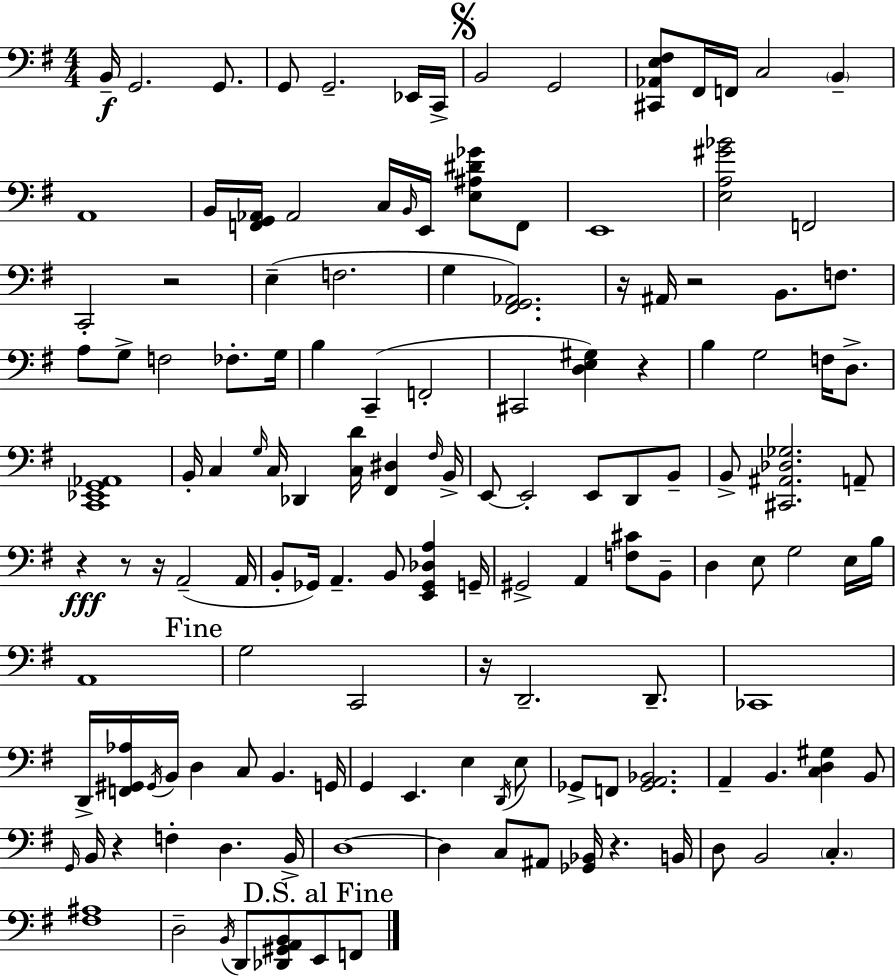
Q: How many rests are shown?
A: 10